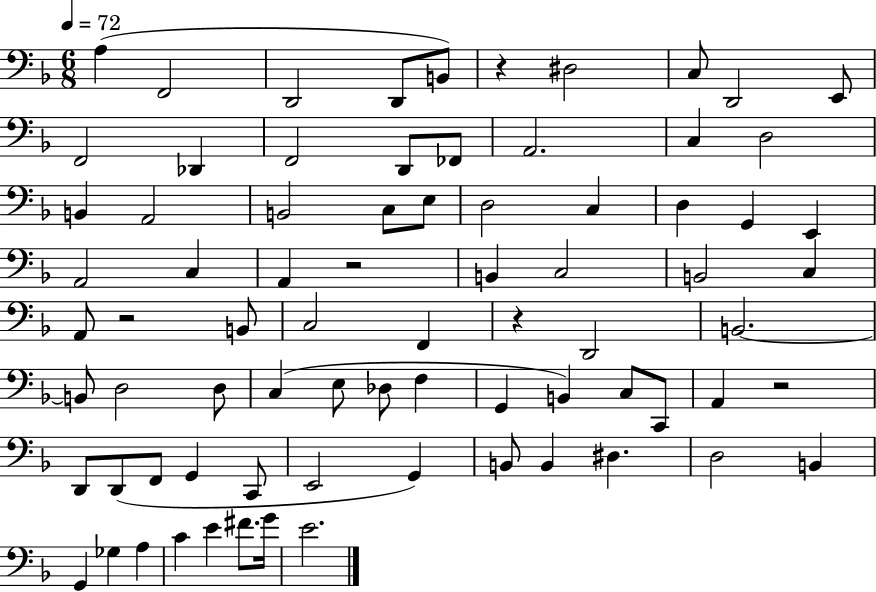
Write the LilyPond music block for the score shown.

{
  \clef bass
  \numericTimeSignature
  \time 6/8
  \key f \major
  \tempo 4 = 72
  a4( f,2 | d,2 d,8 b,8) | r4 dis2 | c8 d,2 e,8 | \break f,2 des,4 | f,2 d,8 fes,8 | a,2. | c4 d2 | \break b,4 a,2 | b,2 c8 e8 | d2 c4 | d4 g,4 e,4 | \break a,2 c4 | a,4 r2 | b,4 c2 | b,2 c4 | \break a,8 r2 b,8 | c2 f,4 | r4 d,2 | b,2.~ | \break b,8 d2 d8 | c4( e8 des8 f4 | g,4 b,4) c8 c,8 | a,4 r2 | \break d,8 d,8( f,8 g,4 c,8 | e,2 g,4) | b,8 b,4 dis4. | d2 b,4 | \break g,4 ges4 a4 | c'4 e'4 fis'8. g'16 | e'2. | \bar "|."
}